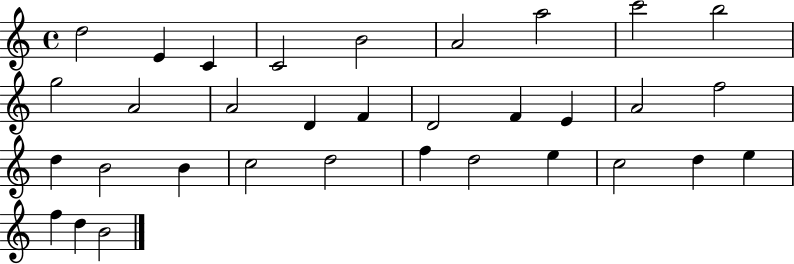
X:1
T:
M:C
L:1/8
K:C
d4 E2 C2 | C4 B4 | A4 a4 | c'4 b4 |
g4 A4 | A4 D2 F2 | D4 F2 E2 | A4 f4 |
d2 B4 B2 | c4 d4 | f2 d4 e2 | c4 d2 e2 |
f2 d2 B4 |]